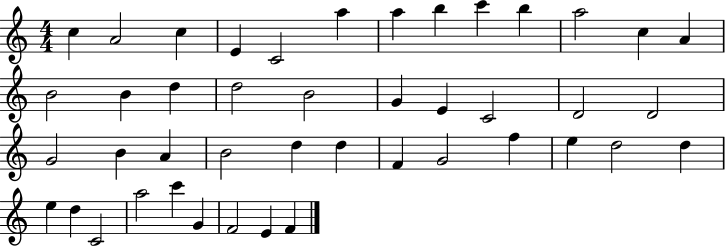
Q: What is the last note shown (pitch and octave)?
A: F4